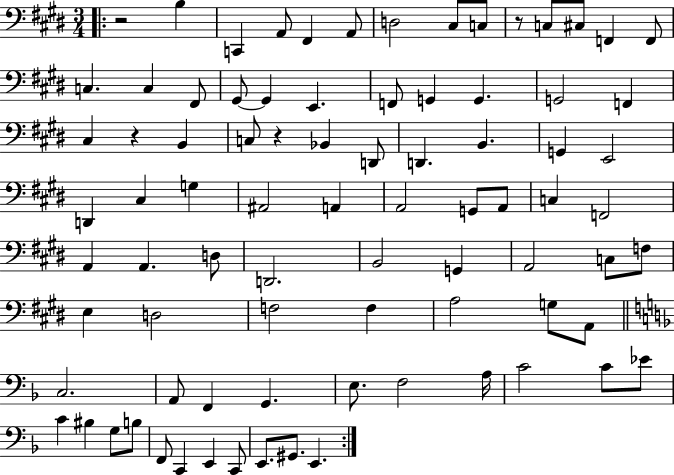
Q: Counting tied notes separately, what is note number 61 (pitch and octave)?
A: F2